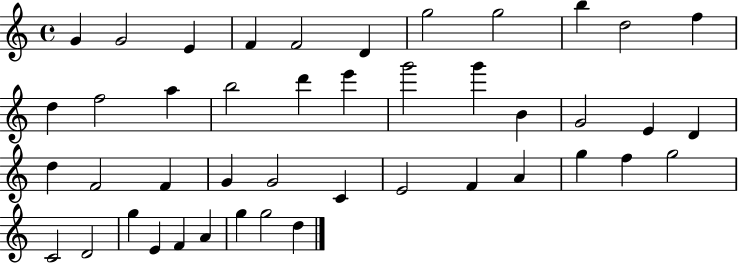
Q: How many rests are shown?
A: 0